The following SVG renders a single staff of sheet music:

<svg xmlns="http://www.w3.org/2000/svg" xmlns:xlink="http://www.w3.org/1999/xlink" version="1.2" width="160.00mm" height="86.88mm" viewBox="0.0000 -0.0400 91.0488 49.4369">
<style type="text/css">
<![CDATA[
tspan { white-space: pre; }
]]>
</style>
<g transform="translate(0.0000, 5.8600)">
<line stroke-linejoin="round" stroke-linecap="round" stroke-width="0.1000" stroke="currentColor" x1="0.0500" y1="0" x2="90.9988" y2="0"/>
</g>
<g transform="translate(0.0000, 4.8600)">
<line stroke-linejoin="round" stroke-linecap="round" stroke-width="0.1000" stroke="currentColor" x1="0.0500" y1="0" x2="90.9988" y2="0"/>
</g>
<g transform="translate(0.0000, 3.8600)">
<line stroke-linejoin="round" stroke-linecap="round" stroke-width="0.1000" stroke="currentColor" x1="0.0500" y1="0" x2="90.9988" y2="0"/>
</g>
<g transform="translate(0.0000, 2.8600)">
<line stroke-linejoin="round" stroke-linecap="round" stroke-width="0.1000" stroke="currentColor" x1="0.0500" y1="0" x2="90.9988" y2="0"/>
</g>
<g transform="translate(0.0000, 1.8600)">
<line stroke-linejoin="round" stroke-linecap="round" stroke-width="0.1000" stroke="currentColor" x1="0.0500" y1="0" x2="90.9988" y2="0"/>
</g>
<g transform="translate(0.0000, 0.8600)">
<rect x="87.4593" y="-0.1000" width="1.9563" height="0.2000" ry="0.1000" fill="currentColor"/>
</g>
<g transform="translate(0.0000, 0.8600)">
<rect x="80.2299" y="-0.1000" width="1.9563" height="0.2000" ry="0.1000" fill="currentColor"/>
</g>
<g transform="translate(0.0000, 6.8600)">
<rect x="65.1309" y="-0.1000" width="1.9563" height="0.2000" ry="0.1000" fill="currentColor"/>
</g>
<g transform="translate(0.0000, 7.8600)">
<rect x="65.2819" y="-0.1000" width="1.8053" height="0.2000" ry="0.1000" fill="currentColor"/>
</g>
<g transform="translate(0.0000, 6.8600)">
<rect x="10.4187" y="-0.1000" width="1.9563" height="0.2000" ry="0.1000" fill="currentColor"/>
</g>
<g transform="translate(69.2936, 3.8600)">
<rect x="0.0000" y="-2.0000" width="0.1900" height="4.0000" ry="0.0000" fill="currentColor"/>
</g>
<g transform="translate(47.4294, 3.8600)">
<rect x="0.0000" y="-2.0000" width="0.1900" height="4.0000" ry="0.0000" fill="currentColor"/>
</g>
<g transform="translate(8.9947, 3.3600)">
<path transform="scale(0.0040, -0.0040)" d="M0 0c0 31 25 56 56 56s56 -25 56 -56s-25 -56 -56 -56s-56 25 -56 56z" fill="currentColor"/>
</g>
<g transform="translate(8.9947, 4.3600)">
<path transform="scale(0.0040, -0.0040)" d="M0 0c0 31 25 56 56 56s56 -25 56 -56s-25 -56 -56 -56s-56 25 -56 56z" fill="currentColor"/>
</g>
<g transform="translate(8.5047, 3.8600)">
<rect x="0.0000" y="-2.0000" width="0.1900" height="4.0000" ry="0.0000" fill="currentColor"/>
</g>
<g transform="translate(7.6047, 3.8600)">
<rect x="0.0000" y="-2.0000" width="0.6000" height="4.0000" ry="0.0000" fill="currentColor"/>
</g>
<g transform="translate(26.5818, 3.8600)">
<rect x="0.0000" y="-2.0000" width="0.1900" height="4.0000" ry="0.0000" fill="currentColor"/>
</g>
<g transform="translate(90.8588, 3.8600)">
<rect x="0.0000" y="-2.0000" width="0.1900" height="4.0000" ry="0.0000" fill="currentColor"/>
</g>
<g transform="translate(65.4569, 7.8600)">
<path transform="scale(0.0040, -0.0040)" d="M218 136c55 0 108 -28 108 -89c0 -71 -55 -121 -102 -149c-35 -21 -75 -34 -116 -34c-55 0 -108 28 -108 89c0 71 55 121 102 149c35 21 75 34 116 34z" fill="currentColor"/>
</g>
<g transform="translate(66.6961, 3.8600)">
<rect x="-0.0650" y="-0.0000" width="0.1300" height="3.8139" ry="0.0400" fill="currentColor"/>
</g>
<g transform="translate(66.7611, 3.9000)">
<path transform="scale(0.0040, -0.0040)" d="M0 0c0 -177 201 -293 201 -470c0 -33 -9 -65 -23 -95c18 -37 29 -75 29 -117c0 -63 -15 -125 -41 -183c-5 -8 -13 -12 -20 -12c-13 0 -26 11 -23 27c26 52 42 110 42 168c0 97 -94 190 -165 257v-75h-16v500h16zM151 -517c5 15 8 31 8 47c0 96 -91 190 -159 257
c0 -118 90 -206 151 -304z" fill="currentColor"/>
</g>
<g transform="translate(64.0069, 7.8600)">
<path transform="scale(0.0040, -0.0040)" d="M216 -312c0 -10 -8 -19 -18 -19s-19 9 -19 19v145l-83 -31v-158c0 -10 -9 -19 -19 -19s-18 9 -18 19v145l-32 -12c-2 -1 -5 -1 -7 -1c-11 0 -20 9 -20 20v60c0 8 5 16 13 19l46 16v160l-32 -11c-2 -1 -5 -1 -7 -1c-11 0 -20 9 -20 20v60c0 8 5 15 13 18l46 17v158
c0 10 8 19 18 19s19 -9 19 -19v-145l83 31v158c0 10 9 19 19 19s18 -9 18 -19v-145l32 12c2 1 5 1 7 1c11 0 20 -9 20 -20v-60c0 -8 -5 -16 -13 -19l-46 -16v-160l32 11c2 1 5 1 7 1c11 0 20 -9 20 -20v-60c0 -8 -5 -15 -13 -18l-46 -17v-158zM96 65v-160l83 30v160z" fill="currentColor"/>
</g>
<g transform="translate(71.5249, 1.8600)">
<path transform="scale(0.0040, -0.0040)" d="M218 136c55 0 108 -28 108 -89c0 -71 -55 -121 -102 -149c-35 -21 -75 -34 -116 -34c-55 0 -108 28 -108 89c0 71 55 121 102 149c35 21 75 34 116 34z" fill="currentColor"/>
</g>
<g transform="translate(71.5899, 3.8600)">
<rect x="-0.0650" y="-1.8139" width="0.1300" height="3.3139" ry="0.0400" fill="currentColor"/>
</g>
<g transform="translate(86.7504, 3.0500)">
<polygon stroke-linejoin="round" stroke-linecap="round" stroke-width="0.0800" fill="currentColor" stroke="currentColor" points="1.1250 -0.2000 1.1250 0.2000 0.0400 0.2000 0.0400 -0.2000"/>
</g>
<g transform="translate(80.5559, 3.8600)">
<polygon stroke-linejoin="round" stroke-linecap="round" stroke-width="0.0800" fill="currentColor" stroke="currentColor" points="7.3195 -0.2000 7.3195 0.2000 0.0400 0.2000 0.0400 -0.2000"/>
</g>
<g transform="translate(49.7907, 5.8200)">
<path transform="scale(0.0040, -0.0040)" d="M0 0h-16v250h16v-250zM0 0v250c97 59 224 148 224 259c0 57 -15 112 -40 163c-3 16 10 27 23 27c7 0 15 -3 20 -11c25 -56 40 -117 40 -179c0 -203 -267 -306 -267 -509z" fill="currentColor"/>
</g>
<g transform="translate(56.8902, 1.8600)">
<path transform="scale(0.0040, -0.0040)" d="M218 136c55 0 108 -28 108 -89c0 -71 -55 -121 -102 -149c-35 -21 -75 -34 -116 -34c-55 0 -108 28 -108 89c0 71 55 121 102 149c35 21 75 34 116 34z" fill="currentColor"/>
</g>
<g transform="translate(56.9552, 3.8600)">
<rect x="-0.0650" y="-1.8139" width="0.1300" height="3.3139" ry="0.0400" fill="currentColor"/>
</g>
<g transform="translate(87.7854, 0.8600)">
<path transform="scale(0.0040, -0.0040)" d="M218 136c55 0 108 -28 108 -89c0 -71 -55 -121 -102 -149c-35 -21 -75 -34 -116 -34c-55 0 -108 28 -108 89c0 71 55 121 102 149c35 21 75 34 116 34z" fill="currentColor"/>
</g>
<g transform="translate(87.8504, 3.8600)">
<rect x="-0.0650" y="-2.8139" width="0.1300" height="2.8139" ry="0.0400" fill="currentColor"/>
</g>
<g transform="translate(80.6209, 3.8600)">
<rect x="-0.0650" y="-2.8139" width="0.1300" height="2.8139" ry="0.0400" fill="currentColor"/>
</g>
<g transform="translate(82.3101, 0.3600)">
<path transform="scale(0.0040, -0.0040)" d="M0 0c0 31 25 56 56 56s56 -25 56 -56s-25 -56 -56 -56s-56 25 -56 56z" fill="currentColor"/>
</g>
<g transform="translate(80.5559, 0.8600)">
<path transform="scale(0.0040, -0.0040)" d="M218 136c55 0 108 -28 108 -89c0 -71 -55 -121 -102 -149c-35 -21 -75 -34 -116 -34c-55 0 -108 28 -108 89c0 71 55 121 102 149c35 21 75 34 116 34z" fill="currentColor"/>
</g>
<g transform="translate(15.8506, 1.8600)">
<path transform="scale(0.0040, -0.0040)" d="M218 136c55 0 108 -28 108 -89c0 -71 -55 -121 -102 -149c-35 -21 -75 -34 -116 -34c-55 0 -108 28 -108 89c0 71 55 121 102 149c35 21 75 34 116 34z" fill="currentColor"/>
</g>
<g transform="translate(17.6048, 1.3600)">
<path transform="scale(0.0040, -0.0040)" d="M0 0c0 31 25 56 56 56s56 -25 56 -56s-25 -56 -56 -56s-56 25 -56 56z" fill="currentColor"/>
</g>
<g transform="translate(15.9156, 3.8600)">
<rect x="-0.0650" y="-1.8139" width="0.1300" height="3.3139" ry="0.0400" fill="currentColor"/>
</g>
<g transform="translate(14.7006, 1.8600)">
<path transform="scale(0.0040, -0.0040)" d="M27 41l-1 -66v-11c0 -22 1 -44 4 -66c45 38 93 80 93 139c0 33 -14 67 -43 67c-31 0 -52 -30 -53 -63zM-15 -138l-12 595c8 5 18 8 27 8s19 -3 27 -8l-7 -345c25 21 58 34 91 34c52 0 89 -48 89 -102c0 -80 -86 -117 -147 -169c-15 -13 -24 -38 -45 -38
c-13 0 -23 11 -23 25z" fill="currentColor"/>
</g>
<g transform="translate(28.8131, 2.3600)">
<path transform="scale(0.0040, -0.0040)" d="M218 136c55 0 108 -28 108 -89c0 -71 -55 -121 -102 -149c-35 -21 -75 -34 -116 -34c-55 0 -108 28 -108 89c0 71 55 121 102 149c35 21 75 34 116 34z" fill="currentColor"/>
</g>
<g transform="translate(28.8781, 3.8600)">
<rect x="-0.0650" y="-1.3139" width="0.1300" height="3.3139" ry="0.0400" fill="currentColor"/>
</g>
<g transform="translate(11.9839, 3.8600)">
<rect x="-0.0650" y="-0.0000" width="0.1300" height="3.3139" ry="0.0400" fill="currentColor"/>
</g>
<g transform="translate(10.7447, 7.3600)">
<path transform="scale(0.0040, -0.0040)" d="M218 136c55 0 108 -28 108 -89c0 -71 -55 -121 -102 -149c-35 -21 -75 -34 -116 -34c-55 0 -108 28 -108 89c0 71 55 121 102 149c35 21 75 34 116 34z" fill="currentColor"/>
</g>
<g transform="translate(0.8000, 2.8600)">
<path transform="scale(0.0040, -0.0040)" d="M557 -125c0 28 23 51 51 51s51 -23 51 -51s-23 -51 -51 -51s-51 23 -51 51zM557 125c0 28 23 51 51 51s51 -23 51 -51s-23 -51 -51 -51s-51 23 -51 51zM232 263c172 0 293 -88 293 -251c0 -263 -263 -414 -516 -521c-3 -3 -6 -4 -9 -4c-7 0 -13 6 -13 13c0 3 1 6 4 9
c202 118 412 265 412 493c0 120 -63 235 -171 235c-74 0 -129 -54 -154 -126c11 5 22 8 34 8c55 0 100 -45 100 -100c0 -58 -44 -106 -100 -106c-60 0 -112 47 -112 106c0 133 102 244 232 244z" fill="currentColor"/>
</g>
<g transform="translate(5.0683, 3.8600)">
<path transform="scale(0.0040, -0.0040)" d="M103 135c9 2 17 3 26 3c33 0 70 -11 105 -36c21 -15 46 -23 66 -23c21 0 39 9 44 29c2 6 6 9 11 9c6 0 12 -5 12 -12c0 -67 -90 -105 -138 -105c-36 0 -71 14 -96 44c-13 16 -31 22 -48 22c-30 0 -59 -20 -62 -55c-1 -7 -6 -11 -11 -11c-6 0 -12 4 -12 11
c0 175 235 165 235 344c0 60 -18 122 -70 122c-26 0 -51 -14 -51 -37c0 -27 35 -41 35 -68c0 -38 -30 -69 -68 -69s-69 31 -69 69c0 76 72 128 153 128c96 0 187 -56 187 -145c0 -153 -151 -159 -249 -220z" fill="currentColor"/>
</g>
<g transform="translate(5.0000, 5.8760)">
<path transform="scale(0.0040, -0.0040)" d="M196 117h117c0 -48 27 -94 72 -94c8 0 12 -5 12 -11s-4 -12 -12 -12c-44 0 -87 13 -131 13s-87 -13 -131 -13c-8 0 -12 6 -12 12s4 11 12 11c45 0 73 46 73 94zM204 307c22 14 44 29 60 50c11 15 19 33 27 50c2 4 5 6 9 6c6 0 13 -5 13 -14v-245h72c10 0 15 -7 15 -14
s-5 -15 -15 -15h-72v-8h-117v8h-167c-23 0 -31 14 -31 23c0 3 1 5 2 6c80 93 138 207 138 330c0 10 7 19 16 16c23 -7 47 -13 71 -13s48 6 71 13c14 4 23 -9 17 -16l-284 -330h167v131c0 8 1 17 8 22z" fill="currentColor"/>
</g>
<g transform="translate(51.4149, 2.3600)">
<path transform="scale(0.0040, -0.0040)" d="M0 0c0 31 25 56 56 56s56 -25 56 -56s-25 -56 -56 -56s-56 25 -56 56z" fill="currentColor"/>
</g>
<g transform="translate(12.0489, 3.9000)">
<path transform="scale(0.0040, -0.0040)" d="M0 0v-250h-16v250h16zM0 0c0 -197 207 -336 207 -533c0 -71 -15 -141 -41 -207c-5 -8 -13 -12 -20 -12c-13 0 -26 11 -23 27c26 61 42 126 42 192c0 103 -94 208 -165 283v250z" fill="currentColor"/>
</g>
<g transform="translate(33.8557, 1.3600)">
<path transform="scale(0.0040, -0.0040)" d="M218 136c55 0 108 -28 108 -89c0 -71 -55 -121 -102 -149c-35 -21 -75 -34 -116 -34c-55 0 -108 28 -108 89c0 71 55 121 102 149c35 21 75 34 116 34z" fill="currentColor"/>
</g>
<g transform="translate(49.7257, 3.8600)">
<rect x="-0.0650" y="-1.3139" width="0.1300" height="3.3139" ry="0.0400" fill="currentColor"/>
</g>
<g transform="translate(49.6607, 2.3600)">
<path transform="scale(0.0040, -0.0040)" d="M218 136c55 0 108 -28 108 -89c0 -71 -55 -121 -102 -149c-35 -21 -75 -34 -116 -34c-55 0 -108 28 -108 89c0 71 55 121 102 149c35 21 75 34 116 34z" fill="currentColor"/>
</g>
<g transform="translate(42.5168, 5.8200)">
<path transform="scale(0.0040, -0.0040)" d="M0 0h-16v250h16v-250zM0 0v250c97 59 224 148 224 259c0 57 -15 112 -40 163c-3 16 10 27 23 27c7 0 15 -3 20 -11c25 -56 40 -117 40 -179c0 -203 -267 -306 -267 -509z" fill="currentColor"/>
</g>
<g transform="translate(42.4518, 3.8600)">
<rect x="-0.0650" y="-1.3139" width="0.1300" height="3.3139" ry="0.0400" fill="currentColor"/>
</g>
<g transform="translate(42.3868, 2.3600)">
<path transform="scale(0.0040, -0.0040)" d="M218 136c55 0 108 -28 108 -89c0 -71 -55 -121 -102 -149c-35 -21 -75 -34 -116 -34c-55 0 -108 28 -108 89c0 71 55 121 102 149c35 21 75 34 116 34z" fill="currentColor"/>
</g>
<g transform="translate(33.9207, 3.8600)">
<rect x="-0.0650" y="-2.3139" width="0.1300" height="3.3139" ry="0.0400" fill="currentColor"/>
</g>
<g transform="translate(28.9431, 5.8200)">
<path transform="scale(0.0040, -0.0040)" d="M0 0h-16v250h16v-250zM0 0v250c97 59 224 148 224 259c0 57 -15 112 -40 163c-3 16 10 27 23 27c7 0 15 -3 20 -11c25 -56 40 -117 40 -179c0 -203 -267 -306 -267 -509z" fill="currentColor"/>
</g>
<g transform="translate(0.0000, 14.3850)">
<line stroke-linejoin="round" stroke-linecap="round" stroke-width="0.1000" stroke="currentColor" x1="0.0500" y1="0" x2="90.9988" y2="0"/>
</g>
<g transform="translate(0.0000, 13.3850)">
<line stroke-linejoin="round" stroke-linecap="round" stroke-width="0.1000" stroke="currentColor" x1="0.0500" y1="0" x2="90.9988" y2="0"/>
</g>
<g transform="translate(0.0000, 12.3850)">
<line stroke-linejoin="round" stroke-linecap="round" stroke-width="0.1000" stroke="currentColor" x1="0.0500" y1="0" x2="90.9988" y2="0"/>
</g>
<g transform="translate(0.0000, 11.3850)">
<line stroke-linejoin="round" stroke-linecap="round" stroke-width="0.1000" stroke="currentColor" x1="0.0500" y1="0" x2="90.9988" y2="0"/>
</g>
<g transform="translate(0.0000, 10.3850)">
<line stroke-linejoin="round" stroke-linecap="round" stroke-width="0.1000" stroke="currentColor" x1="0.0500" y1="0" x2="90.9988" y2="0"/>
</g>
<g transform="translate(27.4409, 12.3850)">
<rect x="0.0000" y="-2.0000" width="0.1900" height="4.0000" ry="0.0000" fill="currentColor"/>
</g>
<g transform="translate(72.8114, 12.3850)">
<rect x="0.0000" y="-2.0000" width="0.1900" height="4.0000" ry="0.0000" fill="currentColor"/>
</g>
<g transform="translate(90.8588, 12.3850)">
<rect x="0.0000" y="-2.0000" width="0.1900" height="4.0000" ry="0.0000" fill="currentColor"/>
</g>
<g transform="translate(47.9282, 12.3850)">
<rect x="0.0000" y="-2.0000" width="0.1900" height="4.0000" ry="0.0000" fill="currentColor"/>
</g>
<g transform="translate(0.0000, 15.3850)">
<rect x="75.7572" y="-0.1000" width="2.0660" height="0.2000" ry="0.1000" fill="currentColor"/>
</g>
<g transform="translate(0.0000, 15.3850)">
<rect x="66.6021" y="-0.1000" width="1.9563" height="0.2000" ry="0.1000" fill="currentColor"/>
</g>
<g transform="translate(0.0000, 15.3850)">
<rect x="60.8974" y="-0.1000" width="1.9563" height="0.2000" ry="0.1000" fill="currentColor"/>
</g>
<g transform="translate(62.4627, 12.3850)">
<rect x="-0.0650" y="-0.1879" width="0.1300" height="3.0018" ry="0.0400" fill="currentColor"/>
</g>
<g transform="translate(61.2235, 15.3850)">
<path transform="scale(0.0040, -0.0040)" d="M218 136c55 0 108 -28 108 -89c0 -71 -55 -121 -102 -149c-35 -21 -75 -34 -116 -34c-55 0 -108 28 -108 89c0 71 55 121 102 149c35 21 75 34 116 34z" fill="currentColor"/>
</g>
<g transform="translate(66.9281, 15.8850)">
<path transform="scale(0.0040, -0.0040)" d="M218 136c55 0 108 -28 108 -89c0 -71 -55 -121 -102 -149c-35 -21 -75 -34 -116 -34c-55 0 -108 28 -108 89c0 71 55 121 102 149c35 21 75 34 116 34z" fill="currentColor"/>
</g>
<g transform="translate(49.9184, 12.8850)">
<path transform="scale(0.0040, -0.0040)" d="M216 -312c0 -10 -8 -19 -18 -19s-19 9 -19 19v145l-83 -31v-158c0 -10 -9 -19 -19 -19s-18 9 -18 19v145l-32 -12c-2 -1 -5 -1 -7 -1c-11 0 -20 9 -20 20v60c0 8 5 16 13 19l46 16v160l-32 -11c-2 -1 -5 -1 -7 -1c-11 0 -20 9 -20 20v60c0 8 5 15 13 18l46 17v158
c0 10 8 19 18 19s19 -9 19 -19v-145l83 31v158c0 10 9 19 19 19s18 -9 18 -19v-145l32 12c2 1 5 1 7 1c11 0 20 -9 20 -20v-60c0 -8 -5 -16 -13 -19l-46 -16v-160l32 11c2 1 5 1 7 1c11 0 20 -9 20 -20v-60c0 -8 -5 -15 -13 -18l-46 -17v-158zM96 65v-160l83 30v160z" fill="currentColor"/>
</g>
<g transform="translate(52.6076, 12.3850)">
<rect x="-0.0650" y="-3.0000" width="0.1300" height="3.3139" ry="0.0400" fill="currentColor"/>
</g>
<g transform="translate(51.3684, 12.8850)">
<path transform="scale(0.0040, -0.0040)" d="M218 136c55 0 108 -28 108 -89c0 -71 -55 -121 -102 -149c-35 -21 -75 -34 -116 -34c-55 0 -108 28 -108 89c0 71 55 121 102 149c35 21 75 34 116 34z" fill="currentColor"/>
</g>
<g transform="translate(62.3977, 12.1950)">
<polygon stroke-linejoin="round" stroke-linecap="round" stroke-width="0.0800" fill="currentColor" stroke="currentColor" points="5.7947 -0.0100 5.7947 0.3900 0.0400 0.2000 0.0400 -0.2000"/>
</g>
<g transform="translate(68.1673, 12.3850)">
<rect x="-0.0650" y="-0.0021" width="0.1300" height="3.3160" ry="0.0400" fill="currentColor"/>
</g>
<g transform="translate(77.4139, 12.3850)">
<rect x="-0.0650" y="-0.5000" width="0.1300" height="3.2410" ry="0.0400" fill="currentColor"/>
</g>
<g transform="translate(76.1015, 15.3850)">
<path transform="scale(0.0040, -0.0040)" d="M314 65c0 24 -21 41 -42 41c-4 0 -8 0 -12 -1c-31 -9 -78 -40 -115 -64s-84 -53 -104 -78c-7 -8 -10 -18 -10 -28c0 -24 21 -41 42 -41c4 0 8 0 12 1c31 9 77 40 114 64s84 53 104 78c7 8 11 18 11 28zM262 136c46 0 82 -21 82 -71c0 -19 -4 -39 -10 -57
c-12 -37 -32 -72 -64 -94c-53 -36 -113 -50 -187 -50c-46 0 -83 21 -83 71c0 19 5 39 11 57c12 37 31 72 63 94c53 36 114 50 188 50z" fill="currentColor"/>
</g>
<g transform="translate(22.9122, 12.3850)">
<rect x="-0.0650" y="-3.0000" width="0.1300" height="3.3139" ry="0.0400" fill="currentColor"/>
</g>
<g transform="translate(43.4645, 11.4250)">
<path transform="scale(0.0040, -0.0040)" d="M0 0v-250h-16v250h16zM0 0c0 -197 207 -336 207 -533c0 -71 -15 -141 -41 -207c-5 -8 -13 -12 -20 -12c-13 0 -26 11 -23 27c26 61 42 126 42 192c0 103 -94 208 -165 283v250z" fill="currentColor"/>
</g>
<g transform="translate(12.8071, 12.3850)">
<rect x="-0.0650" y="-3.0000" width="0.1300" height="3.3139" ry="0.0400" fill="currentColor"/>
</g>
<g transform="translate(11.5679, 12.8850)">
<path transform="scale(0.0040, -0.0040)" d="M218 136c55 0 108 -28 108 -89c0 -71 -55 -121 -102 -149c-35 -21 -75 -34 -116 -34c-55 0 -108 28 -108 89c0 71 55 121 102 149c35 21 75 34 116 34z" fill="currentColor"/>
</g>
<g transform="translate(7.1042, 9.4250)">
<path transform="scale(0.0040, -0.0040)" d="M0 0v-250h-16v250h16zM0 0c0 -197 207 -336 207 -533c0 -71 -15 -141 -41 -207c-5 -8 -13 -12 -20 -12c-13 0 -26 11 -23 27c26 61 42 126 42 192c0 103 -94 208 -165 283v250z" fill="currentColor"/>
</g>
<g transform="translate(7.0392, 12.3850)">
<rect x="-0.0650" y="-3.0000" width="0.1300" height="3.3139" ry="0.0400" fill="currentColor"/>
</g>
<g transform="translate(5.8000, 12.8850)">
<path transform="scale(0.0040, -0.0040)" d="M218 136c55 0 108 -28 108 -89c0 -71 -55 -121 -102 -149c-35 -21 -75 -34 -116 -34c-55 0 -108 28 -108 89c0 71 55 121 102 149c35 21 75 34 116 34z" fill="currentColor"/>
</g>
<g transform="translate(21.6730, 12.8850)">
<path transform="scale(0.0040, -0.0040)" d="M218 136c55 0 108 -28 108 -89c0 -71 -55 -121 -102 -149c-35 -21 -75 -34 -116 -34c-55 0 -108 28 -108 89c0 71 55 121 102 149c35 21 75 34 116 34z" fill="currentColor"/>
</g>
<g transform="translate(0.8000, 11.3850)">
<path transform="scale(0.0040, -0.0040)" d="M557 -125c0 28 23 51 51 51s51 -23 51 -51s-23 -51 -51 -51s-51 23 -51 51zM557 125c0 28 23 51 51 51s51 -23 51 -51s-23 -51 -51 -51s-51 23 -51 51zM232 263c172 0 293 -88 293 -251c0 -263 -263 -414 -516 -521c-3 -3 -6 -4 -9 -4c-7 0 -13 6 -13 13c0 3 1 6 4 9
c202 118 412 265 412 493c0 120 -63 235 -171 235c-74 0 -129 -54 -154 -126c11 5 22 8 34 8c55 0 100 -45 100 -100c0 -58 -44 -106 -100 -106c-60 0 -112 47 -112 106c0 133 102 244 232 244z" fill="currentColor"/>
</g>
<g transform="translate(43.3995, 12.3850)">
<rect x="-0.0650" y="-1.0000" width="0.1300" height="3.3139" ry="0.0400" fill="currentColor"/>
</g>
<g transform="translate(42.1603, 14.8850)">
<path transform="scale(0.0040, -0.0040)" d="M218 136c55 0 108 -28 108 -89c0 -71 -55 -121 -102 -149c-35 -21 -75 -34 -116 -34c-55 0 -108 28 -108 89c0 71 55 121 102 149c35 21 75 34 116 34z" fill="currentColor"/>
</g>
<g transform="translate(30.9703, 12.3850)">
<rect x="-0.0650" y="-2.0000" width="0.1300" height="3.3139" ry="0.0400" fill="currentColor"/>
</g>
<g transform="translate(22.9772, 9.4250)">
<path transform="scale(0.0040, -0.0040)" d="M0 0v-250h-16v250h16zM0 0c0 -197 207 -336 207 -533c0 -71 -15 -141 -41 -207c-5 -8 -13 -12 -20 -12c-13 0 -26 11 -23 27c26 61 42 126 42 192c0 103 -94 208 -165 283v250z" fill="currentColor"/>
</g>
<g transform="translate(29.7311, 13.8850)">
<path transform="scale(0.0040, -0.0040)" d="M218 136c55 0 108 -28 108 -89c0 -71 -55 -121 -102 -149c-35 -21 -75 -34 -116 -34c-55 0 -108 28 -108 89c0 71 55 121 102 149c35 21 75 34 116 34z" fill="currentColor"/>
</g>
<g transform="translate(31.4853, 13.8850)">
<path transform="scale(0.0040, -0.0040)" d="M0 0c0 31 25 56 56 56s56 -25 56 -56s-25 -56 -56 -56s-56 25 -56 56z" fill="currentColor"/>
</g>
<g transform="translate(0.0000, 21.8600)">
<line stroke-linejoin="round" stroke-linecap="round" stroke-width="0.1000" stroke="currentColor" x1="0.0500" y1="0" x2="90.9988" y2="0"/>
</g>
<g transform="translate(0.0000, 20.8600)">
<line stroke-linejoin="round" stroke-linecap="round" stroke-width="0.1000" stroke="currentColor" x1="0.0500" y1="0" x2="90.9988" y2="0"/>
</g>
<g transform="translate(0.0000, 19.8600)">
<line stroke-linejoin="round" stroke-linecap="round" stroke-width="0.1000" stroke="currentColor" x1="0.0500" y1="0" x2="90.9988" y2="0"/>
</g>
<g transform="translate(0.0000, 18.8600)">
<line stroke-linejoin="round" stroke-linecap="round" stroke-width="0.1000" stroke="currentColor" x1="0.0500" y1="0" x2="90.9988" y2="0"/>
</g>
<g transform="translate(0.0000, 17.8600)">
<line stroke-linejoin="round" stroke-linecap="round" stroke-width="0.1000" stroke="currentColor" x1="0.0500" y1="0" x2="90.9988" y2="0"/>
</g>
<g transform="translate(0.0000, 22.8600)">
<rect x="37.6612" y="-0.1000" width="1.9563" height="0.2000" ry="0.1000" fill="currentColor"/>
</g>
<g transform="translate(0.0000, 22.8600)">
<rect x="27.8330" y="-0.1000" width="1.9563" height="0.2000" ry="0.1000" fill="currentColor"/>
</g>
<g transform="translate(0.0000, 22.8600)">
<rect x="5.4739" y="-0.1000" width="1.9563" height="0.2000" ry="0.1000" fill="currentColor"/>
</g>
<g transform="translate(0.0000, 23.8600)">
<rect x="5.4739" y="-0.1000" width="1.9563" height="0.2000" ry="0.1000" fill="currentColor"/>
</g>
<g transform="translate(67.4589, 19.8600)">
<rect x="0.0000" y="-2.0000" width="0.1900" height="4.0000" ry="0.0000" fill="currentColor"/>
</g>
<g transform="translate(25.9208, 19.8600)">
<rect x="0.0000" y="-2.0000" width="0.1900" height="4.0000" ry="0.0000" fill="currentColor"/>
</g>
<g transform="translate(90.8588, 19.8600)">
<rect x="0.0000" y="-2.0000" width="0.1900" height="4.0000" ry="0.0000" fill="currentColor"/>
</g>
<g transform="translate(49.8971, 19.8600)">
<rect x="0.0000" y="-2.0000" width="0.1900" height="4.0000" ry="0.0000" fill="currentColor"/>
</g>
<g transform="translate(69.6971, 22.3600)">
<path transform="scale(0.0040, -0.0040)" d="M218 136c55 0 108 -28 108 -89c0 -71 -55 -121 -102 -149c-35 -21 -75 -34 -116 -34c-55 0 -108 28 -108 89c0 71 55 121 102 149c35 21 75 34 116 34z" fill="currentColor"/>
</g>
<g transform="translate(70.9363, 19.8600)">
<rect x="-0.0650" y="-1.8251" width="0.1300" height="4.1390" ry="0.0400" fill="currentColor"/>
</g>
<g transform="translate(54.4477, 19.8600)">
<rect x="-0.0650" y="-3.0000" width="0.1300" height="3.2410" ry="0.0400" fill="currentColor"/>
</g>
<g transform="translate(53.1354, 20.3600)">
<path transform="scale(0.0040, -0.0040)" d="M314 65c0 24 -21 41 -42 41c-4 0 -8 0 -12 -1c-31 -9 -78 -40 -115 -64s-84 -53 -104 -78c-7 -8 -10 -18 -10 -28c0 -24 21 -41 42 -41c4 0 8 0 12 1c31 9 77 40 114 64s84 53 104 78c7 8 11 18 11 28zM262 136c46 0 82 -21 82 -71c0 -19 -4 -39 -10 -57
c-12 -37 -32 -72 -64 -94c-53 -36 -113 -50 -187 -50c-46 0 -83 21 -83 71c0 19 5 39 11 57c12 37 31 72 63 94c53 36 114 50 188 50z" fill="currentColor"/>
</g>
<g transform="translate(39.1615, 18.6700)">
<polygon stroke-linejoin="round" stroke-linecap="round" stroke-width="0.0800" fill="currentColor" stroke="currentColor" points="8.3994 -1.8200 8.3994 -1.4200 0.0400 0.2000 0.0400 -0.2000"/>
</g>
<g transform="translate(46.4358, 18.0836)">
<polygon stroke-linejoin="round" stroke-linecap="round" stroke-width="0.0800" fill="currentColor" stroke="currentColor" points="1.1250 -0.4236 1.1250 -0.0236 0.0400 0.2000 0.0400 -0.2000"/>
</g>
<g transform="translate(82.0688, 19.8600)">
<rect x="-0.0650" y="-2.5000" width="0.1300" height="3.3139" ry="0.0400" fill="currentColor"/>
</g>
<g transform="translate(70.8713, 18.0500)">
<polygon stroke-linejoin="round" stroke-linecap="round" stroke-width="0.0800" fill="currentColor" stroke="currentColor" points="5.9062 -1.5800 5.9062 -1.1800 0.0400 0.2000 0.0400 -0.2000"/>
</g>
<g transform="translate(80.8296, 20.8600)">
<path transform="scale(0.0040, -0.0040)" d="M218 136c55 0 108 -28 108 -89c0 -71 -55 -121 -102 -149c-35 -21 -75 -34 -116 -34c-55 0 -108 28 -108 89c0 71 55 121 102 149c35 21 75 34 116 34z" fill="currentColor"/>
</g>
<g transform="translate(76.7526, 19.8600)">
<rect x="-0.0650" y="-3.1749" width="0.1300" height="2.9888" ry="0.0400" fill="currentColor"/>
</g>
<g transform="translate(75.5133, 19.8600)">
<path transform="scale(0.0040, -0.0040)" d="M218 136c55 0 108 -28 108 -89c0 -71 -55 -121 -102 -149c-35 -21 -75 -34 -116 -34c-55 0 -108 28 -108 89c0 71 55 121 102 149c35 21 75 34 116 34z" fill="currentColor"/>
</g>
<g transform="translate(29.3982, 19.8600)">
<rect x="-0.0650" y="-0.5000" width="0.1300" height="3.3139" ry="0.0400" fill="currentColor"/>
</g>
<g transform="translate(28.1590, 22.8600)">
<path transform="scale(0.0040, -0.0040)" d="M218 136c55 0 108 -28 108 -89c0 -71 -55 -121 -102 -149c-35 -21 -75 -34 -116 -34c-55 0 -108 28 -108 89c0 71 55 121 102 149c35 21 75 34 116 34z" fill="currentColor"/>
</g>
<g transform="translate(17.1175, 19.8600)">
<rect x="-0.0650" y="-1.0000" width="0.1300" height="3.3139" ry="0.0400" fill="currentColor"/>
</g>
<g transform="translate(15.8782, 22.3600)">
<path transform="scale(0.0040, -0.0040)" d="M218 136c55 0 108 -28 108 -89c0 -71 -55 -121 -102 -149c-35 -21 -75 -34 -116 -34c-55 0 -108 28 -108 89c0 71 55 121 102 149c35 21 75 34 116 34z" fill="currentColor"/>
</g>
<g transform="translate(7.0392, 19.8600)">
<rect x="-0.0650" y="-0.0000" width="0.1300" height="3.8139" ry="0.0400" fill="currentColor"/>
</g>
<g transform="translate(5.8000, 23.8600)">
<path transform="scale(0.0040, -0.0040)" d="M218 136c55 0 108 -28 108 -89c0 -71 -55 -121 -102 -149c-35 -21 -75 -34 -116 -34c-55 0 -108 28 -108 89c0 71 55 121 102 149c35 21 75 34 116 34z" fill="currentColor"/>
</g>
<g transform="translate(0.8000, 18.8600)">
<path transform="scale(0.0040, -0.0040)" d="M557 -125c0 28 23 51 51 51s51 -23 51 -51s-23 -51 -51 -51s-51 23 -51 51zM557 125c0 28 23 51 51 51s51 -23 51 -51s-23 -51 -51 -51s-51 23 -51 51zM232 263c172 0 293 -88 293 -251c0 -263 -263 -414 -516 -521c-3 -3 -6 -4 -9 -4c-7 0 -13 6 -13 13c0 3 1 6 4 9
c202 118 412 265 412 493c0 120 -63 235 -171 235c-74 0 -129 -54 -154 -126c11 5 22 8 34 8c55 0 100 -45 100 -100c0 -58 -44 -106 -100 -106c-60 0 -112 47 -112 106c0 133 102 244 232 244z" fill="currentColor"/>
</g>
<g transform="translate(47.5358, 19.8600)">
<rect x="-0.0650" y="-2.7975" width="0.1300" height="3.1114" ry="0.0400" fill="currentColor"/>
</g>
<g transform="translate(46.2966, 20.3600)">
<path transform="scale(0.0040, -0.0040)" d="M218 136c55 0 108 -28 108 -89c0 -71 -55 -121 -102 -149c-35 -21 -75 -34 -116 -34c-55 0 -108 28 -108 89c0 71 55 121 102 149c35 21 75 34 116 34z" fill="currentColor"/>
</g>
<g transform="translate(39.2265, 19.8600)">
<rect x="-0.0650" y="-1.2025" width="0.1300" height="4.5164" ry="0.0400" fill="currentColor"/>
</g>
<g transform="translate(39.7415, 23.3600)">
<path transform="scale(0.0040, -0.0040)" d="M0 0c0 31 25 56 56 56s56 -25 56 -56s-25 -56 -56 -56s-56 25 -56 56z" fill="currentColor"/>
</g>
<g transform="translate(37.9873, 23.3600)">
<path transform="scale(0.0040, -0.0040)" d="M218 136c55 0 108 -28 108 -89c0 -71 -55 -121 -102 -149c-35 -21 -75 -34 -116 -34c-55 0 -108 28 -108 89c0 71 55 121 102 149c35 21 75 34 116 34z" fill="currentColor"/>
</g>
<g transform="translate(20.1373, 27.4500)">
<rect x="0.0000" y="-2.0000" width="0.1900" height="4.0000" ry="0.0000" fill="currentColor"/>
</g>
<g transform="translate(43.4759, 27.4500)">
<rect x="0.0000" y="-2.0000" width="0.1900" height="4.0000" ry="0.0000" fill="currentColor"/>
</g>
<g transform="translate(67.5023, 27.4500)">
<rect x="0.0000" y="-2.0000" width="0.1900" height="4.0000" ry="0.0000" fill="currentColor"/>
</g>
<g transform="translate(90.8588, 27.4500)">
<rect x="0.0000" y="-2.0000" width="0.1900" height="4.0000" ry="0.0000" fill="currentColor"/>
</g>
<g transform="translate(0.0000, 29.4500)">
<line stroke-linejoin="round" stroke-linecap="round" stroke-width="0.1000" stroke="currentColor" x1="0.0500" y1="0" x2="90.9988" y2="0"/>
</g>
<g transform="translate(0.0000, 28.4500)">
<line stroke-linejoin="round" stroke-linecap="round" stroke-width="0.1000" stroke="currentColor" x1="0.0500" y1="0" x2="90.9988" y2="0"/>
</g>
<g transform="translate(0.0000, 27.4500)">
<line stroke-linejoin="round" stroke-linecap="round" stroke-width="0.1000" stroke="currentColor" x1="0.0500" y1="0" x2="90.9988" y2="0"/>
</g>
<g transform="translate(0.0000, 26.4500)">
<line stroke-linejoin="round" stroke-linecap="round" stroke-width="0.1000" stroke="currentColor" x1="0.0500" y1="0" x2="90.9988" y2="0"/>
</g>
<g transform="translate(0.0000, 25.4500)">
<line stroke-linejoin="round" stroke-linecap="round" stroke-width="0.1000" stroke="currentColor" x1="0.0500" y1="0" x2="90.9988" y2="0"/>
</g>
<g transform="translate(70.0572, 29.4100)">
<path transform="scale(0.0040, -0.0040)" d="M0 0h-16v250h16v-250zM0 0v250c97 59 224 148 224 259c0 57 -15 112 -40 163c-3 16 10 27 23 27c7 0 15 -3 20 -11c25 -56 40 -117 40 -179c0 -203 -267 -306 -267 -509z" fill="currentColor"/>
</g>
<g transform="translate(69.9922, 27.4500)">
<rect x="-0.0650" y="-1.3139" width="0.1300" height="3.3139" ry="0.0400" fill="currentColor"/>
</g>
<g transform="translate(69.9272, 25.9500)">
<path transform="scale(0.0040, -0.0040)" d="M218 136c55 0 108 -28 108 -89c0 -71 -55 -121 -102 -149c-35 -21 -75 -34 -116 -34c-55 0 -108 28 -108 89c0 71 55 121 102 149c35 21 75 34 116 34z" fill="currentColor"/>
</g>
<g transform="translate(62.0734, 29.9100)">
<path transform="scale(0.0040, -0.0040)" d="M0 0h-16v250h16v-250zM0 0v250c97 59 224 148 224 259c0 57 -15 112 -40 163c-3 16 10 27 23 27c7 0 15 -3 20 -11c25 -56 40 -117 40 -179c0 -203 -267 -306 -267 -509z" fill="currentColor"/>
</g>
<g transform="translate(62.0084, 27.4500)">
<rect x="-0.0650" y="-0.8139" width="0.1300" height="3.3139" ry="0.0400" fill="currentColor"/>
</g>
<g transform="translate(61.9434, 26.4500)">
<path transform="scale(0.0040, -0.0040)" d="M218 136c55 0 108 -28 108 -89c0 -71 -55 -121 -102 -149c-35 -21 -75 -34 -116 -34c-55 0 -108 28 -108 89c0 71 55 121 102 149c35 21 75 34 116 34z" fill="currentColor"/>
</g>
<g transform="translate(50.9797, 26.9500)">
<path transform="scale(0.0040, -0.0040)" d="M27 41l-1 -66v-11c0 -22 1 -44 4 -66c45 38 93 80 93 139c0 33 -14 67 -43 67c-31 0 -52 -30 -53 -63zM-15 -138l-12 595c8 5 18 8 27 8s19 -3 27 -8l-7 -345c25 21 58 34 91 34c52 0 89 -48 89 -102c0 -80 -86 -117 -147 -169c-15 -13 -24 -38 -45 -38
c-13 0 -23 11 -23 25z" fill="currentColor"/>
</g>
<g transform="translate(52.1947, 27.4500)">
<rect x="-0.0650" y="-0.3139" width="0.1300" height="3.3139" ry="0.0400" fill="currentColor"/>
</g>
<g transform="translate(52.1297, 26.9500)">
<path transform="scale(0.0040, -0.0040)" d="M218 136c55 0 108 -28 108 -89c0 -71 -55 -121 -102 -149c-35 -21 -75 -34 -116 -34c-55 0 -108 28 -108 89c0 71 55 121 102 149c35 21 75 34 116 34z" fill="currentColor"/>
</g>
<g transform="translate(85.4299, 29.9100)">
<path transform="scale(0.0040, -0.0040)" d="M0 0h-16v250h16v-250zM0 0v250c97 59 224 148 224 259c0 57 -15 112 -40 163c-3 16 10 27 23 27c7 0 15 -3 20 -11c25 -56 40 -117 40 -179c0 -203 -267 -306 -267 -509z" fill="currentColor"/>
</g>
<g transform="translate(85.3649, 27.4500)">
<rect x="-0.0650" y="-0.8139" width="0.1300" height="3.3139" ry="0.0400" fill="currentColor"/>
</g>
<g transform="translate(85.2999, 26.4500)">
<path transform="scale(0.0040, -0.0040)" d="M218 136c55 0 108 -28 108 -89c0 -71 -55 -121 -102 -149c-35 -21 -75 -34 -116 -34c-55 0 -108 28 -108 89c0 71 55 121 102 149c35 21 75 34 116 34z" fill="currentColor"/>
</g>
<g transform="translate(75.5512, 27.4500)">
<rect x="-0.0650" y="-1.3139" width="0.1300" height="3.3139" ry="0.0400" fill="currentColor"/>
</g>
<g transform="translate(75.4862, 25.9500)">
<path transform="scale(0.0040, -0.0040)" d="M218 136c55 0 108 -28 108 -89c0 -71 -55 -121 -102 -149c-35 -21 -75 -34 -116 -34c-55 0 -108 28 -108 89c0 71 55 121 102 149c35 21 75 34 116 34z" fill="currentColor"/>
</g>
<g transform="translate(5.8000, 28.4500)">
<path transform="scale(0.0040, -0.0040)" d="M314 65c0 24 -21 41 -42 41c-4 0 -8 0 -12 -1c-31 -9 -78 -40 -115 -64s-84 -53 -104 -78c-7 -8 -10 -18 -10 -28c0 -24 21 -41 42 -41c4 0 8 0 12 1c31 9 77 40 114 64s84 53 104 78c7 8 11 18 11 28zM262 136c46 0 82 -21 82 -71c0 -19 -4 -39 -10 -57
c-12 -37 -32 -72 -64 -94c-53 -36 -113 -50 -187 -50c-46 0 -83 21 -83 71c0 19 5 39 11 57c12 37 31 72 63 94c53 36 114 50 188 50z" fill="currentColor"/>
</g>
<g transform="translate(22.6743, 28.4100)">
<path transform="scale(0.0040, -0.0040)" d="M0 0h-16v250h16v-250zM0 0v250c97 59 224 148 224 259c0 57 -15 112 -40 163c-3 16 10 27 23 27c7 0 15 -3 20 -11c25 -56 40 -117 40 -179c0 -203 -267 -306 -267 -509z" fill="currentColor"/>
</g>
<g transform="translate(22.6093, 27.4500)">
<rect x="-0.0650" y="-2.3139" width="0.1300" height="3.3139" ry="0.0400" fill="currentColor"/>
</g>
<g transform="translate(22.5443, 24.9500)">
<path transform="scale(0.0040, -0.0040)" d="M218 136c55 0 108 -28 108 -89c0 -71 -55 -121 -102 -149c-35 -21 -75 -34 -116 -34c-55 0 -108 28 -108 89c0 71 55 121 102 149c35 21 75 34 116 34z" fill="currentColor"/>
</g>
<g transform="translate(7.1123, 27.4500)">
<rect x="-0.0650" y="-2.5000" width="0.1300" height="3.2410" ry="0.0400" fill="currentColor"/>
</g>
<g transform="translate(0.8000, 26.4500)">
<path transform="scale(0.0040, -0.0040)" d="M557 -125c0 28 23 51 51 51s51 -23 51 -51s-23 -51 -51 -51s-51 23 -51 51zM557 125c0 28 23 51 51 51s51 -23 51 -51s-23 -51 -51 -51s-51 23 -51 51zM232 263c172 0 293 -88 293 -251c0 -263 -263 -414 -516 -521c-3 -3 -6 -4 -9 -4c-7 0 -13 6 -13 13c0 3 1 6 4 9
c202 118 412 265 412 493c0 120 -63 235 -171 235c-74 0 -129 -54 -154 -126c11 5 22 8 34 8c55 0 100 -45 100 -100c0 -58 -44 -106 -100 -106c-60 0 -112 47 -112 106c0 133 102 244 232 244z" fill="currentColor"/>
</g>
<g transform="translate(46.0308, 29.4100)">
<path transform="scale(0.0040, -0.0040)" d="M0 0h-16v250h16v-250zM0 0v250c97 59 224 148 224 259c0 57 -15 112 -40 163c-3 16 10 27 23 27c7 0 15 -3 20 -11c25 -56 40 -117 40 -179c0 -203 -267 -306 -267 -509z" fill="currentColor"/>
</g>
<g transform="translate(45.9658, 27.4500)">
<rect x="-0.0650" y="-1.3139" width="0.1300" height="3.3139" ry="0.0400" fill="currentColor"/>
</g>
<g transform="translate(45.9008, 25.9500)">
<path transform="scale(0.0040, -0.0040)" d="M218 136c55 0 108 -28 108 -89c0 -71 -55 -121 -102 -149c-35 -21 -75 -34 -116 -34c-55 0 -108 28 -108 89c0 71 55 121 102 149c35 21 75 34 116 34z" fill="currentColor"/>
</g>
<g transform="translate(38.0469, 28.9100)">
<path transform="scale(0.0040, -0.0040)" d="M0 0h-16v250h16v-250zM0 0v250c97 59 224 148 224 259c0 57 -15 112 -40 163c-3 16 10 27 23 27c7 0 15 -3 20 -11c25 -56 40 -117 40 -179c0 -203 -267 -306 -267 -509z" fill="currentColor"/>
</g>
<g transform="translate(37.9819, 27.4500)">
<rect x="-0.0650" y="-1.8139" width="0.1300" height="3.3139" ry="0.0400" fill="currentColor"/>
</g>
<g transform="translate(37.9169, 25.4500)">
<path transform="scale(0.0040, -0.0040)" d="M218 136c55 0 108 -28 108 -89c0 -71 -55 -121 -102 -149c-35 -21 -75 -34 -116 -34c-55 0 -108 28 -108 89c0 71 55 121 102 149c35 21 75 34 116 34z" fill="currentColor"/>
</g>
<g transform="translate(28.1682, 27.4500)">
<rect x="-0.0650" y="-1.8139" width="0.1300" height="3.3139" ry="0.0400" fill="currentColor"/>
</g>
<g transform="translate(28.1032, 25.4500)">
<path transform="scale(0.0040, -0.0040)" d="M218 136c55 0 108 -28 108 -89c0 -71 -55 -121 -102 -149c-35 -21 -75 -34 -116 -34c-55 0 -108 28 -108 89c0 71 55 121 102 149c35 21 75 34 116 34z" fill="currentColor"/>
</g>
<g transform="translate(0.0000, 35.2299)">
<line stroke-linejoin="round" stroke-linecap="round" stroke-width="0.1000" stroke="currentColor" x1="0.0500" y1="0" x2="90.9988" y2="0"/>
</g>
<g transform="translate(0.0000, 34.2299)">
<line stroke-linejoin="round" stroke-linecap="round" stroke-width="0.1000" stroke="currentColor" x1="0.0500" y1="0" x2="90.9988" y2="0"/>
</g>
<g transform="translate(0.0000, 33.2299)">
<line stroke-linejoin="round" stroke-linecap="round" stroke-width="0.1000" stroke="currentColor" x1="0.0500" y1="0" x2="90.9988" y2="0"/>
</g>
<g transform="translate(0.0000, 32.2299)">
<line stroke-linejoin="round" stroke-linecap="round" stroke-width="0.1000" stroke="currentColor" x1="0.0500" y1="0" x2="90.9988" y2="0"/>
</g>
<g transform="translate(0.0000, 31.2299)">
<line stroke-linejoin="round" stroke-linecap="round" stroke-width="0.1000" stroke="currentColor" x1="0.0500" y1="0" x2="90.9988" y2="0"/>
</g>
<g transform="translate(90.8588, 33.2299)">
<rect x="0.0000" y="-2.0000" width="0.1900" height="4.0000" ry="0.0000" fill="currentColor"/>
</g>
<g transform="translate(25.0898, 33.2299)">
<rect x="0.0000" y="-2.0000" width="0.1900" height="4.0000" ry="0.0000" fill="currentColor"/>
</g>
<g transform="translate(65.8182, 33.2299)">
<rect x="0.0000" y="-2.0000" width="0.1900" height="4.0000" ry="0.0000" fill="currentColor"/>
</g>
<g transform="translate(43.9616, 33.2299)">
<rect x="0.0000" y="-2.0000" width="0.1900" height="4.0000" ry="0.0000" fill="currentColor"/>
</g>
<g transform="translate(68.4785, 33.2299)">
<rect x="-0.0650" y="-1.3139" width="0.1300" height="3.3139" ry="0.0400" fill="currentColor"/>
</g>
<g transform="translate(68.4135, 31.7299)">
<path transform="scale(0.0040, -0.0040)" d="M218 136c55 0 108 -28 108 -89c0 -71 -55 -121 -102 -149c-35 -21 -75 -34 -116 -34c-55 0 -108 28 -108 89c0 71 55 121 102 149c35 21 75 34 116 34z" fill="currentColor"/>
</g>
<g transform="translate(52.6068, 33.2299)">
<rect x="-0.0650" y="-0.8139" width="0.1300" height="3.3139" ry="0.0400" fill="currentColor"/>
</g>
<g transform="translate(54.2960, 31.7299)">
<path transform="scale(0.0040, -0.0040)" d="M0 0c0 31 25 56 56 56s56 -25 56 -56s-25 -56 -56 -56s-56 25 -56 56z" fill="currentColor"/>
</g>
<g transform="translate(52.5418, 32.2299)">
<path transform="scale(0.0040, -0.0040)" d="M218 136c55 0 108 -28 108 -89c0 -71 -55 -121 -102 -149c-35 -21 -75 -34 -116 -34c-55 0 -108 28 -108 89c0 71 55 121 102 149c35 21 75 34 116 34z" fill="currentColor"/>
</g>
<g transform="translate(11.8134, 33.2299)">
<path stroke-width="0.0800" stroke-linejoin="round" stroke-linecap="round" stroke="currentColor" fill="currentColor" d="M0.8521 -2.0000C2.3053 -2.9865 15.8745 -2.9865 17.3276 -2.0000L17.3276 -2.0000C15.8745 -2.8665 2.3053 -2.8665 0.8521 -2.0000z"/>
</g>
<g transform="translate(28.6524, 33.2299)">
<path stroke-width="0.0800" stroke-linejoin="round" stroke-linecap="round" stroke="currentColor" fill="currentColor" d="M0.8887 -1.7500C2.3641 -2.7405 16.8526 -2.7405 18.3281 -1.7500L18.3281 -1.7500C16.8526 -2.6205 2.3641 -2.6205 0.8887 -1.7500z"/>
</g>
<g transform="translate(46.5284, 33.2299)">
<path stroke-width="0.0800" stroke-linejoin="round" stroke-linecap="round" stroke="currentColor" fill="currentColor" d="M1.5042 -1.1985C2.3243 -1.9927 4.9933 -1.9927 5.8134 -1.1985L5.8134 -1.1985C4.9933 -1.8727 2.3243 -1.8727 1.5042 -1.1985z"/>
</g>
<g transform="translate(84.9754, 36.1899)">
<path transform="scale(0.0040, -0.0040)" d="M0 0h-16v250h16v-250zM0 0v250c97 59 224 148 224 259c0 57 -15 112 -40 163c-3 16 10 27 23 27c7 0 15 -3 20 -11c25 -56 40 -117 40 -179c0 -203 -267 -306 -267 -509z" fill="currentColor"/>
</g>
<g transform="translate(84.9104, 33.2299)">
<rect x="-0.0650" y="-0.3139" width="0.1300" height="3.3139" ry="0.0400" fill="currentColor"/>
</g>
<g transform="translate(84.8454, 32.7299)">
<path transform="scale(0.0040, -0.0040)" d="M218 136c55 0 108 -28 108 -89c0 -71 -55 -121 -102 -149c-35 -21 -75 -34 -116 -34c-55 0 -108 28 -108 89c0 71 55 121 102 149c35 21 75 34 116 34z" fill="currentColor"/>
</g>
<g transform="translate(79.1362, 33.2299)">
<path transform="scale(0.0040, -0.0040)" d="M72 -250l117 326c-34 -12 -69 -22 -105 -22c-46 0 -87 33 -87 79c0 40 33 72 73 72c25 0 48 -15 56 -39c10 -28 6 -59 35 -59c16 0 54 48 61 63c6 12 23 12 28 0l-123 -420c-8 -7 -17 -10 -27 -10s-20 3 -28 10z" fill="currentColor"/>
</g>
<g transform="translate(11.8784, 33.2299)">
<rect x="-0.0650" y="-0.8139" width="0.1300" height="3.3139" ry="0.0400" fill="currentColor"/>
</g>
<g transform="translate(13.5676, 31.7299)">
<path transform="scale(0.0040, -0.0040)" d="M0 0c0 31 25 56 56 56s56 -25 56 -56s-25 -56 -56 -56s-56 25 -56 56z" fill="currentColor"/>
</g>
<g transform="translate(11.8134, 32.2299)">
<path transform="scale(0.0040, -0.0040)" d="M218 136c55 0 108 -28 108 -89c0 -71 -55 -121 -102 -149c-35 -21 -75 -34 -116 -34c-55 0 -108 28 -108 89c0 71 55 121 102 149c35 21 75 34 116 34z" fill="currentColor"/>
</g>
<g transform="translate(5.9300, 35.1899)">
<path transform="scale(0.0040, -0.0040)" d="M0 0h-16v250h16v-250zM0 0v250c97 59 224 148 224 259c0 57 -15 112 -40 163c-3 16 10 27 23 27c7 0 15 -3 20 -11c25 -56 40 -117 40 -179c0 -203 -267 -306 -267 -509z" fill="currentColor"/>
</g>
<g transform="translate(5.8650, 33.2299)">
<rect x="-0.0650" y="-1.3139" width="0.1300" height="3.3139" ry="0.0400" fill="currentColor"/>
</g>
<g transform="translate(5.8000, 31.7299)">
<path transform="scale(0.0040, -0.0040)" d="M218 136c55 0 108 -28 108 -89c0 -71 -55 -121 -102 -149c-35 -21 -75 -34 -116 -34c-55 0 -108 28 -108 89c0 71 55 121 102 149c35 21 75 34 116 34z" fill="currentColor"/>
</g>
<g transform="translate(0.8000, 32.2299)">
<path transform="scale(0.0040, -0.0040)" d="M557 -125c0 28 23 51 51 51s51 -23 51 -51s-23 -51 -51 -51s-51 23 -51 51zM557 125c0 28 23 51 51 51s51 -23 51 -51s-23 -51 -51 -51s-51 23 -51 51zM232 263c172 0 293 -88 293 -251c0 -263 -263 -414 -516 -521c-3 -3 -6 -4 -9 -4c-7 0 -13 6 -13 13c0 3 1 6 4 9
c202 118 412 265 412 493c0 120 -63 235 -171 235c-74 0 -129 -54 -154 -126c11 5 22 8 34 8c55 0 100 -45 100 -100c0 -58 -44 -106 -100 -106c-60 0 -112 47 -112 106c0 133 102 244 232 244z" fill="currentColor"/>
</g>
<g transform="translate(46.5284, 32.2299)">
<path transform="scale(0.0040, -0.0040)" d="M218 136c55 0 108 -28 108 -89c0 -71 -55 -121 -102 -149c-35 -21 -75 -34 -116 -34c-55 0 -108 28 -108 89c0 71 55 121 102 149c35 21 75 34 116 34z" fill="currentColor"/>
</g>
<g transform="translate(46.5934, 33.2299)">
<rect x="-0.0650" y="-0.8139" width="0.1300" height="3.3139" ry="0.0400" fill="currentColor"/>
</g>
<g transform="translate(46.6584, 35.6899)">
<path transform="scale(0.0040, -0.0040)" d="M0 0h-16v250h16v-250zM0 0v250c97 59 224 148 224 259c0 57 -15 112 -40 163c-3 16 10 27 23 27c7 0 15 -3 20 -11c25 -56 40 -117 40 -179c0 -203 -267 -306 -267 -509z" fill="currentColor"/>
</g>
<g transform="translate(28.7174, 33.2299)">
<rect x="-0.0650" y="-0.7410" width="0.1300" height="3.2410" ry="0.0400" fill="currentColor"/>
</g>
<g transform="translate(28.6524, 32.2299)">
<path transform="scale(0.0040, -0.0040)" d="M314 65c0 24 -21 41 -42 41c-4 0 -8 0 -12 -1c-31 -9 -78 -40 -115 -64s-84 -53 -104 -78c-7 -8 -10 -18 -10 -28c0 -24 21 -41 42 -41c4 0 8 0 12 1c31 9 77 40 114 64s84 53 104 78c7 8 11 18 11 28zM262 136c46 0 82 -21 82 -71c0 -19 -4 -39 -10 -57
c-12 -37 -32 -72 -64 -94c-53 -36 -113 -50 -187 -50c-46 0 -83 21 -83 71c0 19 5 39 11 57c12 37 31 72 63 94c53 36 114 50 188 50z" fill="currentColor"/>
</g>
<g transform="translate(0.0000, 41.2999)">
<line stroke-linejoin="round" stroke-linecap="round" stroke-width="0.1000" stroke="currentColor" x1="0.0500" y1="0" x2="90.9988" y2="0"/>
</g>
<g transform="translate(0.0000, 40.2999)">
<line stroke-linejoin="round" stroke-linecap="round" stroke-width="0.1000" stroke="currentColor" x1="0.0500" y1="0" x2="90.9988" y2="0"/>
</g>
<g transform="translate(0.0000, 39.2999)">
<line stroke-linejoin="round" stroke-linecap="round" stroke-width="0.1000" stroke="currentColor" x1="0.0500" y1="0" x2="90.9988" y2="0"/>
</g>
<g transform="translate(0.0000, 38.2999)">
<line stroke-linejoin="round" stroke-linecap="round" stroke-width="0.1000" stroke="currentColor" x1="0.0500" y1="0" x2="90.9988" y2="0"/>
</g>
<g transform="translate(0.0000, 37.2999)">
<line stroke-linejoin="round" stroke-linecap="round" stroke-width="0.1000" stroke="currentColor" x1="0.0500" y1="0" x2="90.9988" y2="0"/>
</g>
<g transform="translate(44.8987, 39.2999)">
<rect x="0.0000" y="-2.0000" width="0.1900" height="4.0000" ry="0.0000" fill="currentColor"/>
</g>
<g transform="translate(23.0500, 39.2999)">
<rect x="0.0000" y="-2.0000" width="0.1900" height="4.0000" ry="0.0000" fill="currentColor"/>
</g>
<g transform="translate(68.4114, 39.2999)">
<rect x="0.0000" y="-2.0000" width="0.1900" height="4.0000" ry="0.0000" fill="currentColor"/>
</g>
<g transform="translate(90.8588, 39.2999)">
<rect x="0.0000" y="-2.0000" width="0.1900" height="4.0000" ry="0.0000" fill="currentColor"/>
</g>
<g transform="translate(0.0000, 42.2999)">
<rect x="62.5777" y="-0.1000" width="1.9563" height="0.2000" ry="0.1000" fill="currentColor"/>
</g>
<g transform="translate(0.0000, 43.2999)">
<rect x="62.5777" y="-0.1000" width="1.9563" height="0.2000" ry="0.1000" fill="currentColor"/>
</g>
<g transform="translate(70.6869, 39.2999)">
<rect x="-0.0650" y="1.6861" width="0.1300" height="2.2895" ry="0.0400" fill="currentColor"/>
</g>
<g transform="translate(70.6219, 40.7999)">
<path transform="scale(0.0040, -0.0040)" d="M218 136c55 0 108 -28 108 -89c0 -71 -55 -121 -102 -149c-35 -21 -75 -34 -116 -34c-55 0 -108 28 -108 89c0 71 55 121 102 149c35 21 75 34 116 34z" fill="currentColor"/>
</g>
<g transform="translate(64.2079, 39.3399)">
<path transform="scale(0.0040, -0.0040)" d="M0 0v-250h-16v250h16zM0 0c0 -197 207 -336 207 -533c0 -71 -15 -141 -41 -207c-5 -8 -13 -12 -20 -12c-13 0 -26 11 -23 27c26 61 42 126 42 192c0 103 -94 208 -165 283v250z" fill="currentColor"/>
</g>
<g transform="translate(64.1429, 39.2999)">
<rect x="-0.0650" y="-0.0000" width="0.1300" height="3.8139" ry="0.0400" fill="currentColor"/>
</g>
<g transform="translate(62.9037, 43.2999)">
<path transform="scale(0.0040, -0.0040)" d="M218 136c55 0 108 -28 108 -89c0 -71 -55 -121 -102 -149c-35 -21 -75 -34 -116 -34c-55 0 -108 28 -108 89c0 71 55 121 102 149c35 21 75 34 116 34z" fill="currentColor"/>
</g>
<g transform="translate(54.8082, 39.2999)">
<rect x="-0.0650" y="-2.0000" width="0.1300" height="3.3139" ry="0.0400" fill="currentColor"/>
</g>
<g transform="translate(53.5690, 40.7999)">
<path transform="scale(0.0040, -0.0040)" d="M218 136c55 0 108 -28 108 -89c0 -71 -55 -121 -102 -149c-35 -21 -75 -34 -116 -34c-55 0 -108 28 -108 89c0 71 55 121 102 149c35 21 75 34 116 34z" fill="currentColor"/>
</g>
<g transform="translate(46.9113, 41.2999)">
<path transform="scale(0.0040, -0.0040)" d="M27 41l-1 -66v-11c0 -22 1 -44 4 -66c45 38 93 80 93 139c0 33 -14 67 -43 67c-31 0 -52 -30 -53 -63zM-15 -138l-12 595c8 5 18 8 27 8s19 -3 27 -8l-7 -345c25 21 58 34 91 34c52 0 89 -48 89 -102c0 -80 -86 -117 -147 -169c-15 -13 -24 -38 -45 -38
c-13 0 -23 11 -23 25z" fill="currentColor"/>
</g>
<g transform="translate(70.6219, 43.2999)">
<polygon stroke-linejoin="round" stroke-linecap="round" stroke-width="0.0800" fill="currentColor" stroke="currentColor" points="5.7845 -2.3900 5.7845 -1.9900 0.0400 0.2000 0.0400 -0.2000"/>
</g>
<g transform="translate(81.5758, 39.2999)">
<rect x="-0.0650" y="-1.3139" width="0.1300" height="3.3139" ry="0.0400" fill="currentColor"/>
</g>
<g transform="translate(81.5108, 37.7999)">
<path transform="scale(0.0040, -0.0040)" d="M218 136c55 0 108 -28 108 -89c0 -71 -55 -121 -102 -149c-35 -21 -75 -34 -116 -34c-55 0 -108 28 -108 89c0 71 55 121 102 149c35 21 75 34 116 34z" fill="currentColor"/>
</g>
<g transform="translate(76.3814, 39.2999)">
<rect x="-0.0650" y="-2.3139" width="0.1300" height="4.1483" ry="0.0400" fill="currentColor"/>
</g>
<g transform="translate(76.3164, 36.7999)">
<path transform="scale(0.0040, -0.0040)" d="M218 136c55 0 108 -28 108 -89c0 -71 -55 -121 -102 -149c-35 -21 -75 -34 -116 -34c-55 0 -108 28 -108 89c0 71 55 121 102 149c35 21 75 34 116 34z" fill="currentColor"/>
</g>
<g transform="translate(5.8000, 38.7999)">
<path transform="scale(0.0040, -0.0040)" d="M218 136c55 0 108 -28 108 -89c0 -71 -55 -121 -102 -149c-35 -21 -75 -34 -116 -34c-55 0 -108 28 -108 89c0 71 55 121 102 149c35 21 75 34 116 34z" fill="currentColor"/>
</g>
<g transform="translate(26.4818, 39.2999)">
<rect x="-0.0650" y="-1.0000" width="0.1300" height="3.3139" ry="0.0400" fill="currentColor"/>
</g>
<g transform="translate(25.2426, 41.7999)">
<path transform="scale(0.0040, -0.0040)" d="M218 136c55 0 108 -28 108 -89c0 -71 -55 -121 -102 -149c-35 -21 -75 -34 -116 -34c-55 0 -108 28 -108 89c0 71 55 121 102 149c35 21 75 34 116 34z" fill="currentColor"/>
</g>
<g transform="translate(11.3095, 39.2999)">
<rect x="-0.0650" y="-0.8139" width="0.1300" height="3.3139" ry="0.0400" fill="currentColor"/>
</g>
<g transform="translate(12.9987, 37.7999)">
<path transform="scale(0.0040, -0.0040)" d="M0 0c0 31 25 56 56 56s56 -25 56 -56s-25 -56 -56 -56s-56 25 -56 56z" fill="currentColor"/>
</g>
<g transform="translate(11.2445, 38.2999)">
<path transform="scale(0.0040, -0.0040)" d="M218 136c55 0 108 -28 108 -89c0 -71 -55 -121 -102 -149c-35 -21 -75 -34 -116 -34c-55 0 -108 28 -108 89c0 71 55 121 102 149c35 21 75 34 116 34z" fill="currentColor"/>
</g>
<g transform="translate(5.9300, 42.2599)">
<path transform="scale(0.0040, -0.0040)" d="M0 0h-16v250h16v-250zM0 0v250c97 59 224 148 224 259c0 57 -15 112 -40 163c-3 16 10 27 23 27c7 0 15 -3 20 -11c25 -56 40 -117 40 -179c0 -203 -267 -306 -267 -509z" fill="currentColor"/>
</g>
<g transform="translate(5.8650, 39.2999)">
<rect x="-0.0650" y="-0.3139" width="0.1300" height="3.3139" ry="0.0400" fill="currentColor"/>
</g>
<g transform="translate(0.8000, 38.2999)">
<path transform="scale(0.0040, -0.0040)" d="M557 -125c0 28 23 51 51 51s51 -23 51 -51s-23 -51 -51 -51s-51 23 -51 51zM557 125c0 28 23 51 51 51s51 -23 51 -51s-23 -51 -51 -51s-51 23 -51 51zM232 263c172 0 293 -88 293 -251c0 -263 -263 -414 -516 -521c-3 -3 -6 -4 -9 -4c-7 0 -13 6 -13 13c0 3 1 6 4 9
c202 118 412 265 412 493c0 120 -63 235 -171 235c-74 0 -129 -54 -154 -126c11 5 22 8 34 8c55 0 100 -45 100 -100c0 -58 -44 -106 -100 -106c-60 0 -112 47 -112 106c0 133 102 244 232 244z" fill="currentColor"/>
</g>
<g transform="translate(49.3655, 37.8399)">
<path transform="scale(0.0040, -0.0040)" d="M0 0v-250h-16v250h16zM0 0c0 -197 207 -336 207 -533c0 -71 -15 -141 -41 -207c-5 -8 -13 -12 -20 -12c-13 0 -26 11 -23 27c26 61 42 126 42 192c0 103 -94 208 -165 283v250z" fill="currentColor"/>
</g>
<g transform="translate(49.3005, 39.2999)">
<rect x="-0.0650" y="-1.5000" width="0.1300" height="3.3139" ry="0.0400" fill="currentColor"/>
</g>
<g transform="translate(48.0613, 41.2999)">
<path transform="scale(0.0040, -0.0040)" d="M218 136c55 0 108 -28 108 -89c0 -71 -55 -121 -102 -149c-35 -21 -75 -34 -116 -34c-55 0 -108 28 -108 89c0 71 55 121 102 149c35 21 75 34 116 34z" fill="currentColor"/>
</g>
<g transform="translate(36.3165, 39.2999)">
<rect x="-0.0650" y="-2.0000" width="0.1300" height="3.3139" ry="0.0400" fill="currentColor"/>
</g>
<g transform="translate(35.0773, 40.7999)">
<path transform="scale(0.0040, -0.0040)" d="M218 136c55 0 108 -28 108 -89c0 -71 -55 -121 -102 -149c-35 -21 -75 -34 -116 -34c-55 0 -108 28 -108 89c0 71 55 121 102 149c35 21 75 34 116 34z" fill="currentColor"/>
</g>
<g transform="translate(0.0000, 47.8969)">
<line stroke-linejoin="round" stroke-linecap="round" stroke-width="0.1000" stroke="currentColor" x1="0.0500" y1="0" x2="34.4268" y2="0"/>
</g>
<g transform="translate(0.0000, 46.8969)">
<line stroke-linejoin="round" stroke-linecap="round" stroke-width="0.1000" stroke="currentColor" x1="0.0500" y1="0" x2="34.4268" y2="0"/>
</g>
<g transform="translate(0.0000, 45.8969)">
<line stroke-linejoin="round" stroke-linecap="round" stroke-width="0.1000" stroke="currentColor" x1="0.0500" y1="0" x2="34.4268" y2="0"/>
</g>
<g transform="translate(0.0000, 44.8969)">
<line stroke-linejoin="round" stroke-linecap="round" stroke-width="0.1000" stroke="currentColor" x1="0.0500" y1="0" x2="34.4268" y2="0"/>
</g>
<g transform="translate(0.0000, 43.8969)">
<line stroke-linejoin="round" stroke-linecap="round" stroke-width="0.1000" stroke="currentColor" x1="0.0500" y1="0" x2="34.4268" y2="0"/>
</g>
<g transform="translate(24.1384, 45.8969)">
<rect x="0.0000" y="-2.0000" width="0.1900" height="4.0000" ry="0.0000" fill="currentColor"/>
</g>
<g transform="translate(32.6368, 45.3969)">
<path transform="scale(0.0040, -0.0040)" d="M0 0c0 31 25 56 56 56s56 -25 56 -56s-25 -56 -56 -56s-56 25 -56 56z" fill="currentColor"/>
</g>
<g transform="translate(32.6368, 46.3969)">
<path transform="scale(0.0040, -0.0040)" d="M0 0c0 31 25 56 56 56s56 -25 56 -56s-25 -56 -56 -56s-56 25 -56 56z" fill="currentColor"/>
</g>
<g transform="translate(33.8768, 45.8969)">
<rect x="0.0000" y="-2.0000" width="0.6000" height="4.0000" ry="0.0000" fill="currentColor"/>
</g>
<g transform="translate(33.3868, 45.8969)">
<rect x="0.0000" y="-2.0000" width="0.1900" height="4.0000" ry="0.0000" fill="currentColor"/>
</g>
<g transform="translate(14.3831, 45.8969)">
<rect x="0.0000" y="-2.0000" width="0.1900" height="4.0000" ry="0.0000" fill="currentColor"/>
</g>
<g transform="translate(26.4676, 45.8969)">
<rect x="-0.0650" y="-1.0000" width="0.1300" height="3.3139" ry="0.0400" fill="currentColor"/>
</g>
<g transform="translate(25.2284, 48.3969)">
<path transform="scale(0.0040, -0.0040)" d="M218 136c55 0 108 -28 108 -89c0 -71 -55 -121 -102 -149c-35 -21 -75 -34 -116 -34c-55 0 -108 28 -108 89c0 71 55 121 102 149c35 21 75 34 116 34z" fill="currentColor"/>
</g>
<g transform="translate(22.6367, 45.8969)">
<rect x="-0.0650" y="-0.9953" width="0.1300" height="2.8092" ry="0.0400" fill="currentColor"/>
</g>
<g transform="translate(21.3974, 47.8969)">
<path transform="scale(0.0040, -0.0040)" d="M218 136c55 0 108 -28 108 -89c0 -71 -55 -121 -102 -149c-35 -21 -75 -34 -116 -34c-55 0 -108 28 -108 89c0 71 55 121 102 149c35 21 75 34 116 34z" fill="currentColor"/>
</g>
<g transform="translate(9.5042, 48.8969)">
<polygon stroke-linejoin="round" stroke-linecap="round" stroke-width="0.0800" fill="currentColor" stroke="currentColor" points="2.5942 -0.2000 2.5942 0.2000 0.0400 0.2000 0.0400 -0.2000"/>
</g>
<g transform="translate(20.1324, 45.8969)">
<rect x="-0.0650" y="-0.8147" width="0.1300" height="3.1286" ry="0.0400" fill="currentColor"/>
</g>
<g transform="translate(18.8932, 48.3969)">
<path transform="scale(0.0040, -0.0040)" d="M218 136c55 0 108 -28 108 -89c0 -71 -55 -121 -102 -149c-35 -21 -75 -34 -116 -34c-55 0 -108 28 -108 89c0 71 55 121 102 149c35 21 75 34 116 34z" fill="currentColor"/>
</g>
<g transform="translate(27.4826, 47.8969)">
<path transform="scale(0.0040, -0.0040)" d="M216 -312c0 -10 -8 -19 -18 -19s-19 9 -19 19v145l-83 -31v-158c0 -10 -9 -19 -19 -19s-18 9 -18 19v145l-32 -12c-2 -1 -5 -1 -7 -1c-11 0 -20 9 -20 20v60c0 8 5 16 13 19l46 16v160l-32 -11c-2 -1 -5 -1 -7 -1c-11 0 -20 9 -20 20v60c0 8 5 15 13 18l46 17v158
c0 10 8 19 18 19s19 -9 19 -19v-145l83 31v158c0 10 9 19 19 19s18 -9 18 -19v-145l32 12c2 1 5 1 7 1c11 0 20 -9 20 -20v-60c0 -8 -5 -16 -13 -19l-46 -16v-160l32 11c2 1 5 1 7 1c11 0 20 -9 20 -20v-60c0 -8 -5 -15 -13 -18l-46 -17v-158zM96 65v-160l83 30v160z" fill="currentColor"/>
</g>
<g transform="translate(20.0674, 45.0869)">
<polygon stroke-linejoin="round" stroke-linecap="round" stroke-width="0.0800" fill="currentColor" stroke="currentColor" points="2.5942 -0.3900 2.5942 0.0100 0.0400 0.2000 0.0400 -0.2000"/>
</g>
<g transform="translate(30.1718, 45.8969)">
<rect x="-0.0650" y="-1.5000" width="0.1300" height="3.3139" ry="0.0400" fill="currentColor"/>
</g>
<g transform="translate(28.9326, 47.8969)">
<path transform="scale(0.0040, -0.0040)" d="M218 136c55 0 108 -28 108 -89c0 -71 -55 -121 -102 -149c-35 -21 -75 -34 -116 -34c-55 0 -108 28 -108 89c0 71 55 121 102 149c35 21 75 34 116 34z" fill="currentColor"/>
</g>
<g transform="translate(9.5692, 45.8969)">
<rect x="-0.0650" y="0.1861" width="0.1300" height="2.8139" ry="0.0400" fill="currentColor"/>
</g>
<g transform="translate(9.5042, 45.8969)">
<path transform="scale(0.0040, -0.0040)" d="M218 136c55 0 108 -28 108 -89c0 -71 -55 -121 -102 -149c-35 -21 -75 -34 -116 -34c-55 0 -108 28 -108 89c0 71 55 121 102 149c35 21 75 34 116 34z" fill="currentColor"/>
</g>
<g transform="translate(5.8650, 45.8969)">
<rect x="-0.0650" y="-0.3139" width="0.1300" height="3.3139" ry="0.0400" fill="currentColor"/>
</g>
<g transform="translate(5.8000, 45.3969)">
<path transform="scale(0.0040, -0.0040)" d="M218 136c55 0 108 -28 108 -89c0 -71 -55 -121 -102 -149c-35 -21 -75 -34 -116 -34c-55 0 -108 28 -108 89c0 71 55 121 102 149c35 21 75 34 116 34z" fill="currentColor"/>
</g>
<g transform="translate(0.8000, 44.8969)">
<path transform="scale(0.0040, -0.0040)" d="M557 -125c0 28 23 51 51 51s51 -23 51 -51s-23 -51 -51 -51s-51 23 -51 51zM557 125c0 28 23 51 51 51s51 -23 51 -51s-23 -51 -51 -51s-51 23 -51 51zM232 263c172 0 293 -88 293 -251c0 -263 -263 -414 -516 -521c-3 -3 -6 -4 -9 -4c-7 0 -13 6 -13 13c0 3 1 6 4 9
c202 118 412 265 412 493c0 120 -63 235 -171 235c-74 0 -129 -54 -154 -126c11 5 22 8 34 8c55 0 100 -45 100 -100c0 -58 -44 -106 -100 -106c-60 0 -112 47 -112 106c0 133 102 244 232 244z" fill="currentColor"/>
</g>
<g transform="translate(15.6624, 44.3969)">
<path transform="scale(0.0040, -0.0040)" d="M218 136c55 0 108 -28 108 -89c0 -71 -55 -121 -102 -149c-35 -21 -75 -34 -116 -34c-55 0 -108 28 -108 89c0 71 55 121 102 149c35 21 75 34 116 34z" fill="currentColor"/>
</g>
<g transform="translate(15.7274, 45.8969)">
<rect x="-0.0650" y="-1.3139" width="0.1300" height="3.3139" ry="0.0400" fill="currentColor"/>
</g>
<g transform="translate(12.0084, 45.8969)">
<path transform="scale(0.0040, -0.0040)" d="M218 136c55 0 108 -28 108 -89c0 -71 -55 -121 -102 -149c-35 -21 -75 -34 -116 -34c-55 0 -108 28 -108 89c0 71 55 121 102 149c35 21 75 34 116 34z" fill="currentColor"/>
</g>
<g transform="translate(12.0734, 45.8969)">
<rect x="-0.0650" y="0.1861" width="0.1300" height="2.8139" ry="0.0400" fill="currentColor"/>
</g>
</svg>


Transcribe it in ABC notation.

X:1
T:
M:2/4
L:1/8
K:C clef=bass
|: D,, _A,3 | G, B,2 G, | G,3/2 A,2 ^C,,/2 | A,2 C3/2 C/2 |
C, C,2 C, | A,,3 F,, | ^C,2 E,, D,, | E,,4 |
C,,2 F,,2 | E,,2 D,,3/2 C,/2 | C,4 | F,, D, B,,2 |
B,,4 | B, A,2 A, | G, _E,2 F, | G, G,2 F, |
G, F,3- | F,4- | F,- F,3 | G,2 z E, |
E, F,3 | F,,2 A,,2 | _G,, A,,2 C,, | A,, B, G,2 |
E,2 D, D, | G,2 F,, G,, | F,,2 ^G,,2 :|